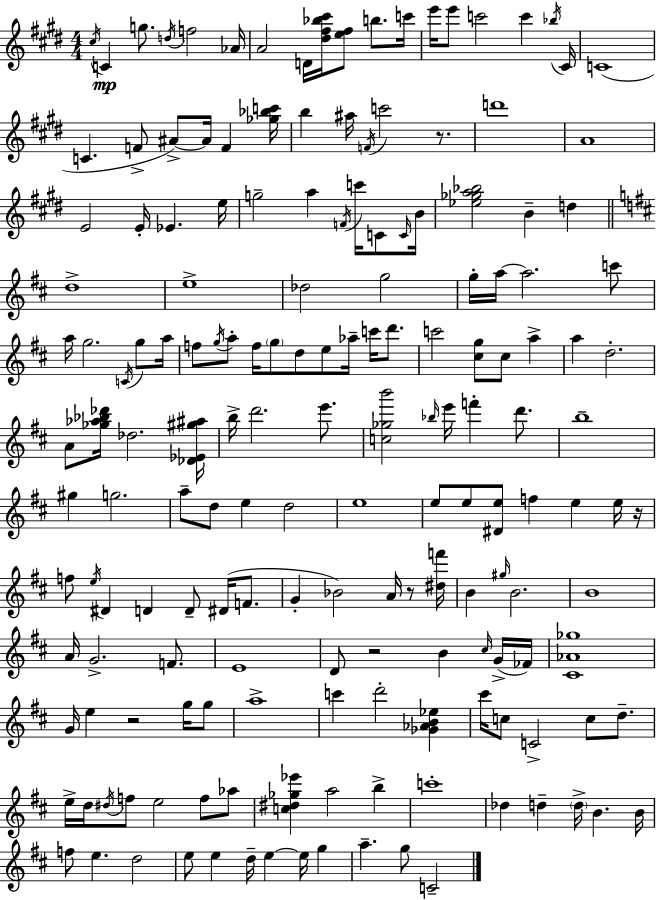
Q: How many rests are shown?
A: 5